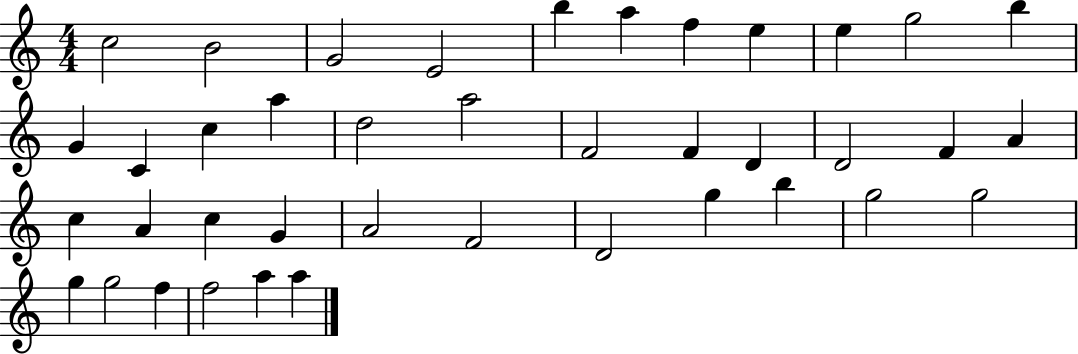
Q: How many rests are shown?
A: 0